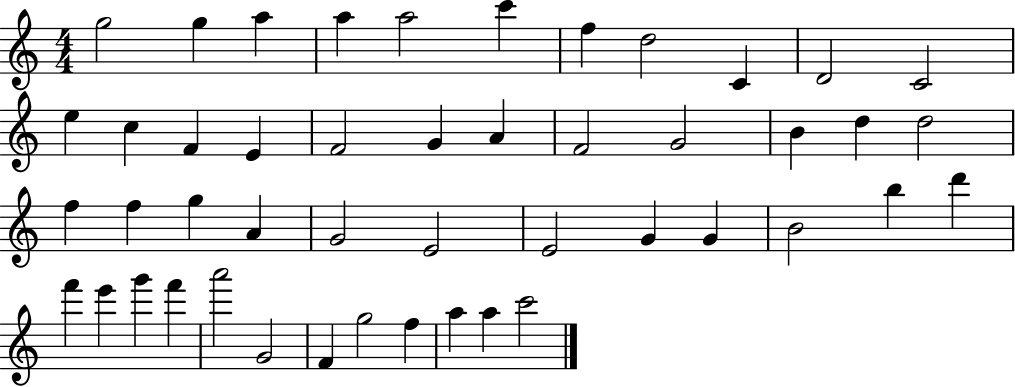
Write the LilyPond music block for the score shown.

{
  \clef treble
  \numericTimeSignature
  \time 4/4
  \key c \major
  g''2 g''4 a''4 | a''4 a''2 c'''4 | f''4 d''2 c'4 | d'2 c'2 | \break e''4 c''4 f'4 e'4 | f'2 g'4 a'4 | f'2 g'2 | b'4 d''4 d''2 | \break f''4 f''4 g''4 a'4 | g'2 e'2 | e'2 g'4 g'4 | b'2 b''4 d'''4 | \break f'''4 e'''4 g'''4 f'''4 | a'''2 g'2 | f'4 g''2 f''4 | a''4 a''4 c'''2 | \break \bar "|."
}